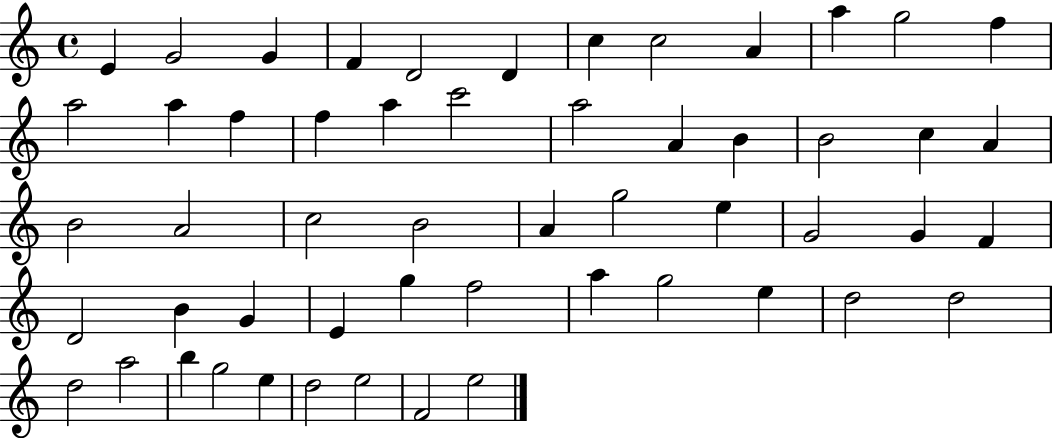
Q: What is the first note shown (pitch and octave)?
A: E4